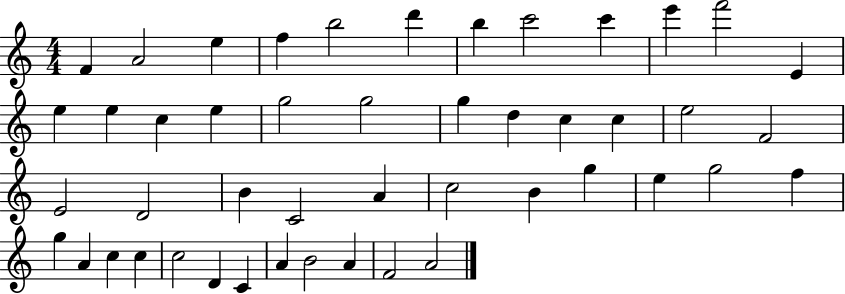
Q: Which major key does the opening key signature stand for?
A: C major